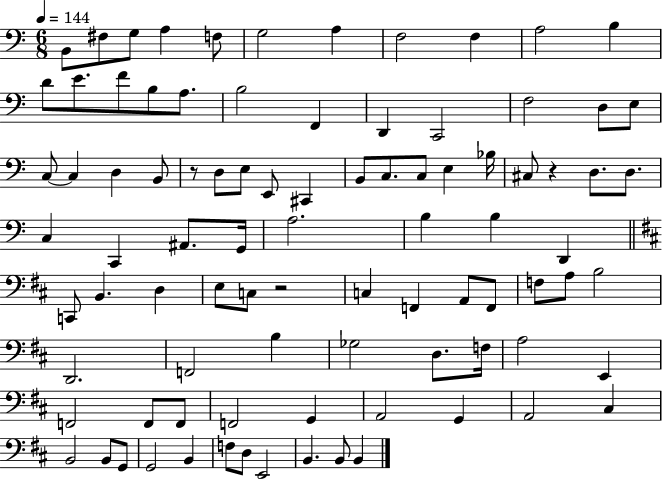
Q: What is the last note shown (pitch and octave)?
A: B2